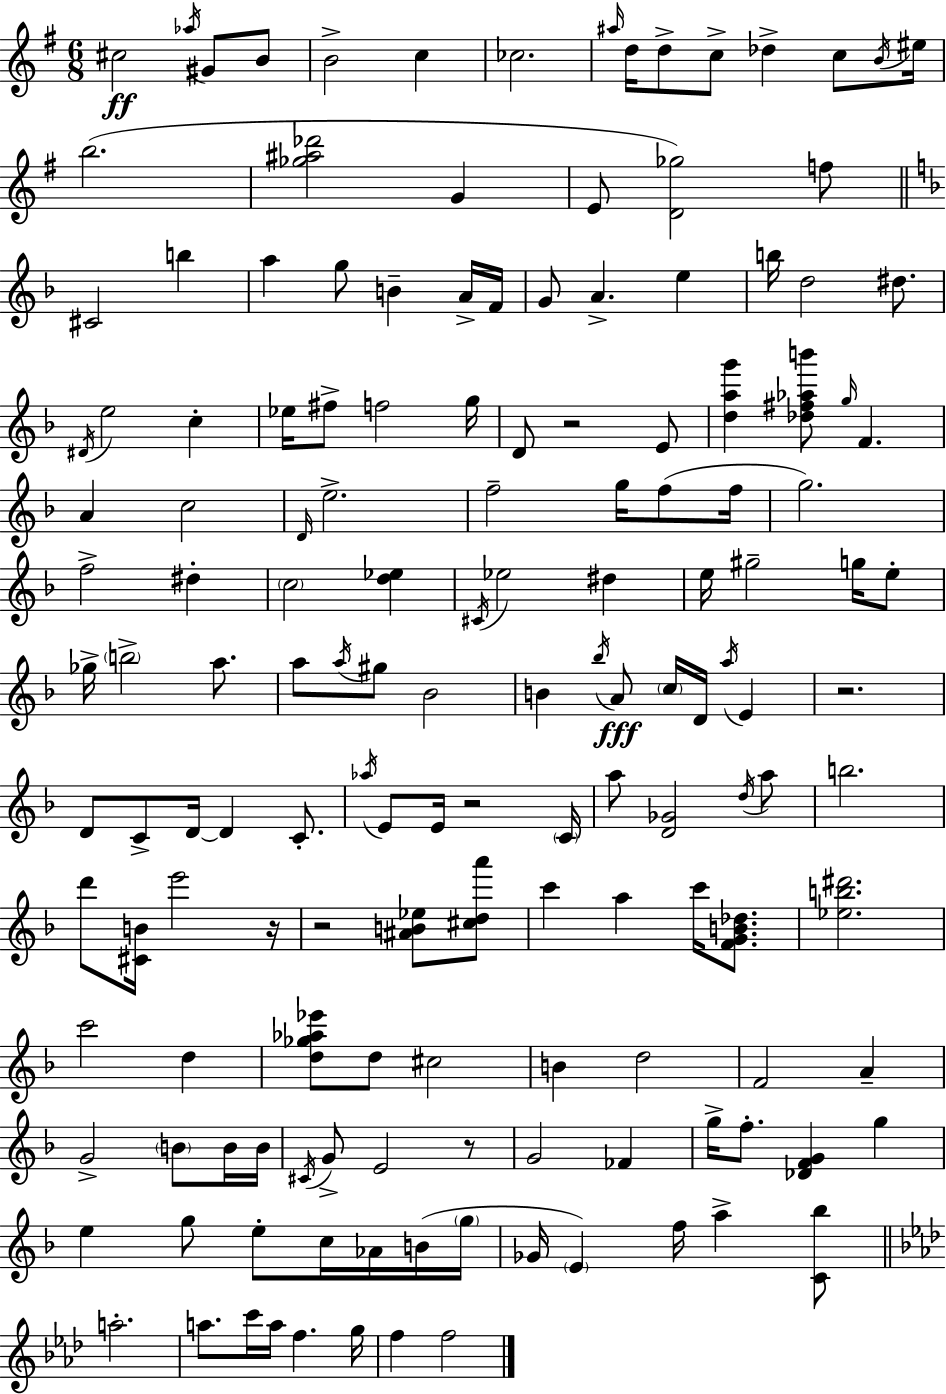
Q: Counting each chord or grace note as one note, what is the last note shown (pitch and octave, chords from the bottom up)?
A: F5